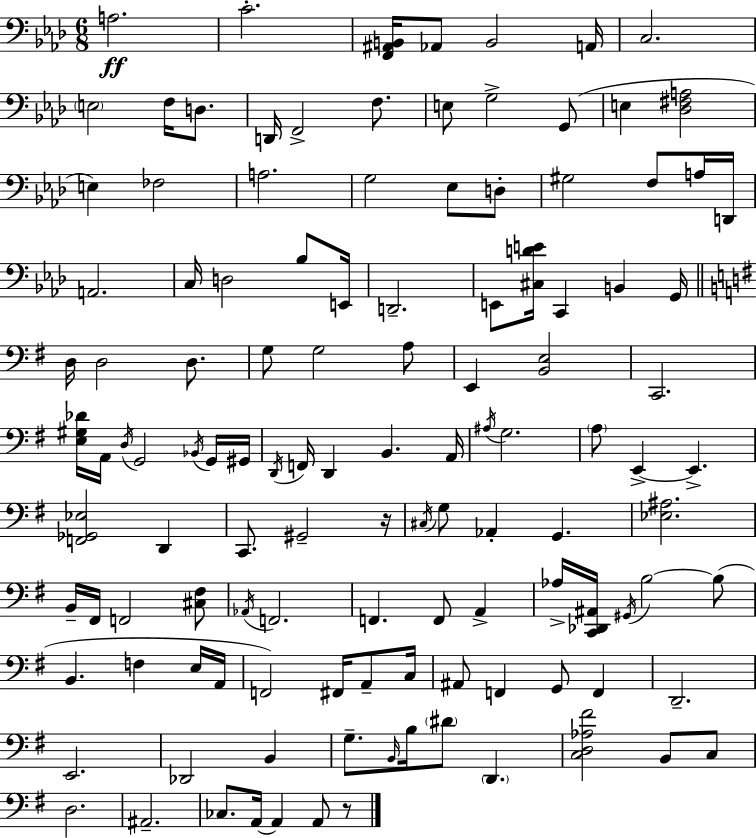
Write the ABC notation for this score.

X:1
T:
M:6/8
L:1/8
K:Ab clef=bass
!ff!=A,6 | .C6 | [F,,^A,,=B,,]/2 _A,, =B,,4 =A,,/2 | C,6 |
=E,4 F,/2 =D,3/2 | =D,,/2 !accent!F,,4 F,3/2 | =E, !accent!G,4 (G,, | =E,2 [D,^F,=A,]4 |
=E,2) _F,4 | =A,6 | G,4 E, .=D, | ^G,4 F, =A,/2 =D,,/2 |
=A,,6 | C,/2 =D,4 B, =E,,/2 | !tenuto!=D,,6 | =E,, [^C,=D=E]/2 =C,,2 =B,,2 G,,/2 ||
K:G clef=bass
D,/2 D,4 D,3/2 | G, G,4 A, | E,,2 [B,,E,]4 | C,,6 |
[E,^G,_D]/2 A,,/2 {/=D,/2} =G,,4 {/_B,,/2} =G,,/2 ^G,,/2 | {/D,,/2} =F,,/2 D,,2 B,,3 A,,/2 | {/^A,/2} G,6 | A, !accent!E,,2- !accent!E,,3 |
[=F,,_G,,_E,]4 D,,2 | C,,3/2 !tenuto!^G,,4 z/2 | {/^C,/2} G, ._A,,2 G,,3 | [_E,^A,]6 |
!tenuto!B,,/2 F,,/2 =F,,4 [^C,^F,] | {/_A,,/2} =F,,6 | =F,,3 =F,, !accent!A,,2 | !accent!_A,/2 [C,,_D,,^A,,]/2 {/^G,,/2} B,4- (B, |
B,,3 =F,2 E,/2 A,,/2 | =F,,4) ^F,,/2 !tenuto!A,, C,/2 | ^A,, =F,,2 G,, =F,,2 | !tenuto!D,,6 |
E,,6 | _D,,4 B,,2 | !tenuto!G,3/2 {B,,/2} B,/2 ^D =D,,3 | [C,D,_A,F]4 B,, C, |
D,6 | !tenuto!^A,,6 | _C,3/2 A,,/2- A,,2 A,, z |]